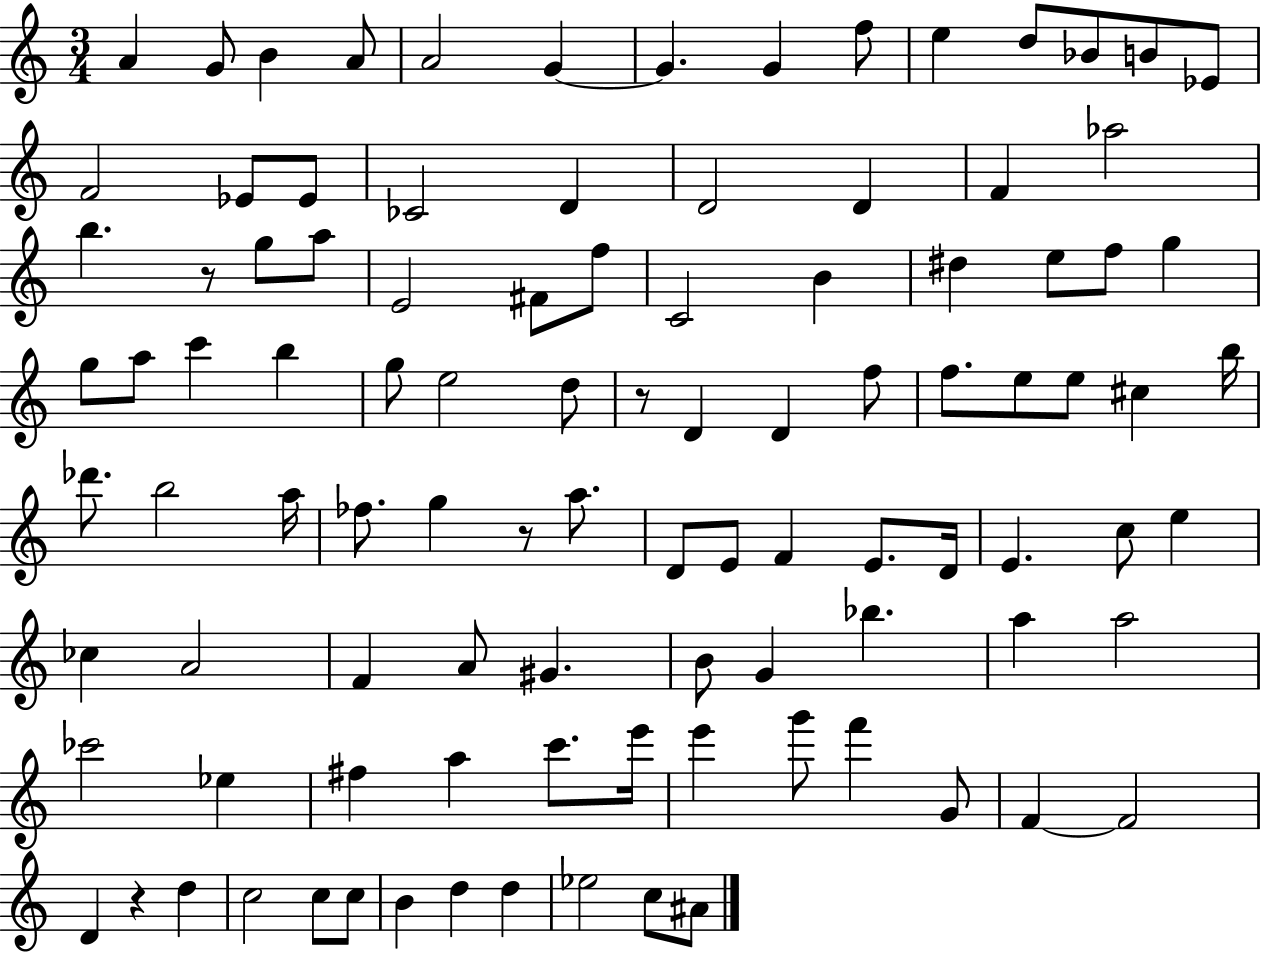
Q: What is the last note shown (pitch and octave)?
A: A#4